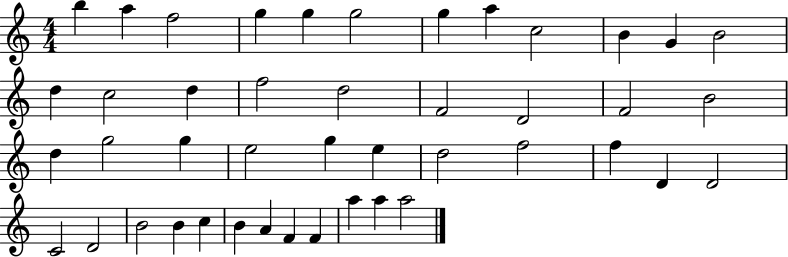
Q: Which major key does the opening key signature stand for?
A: C major